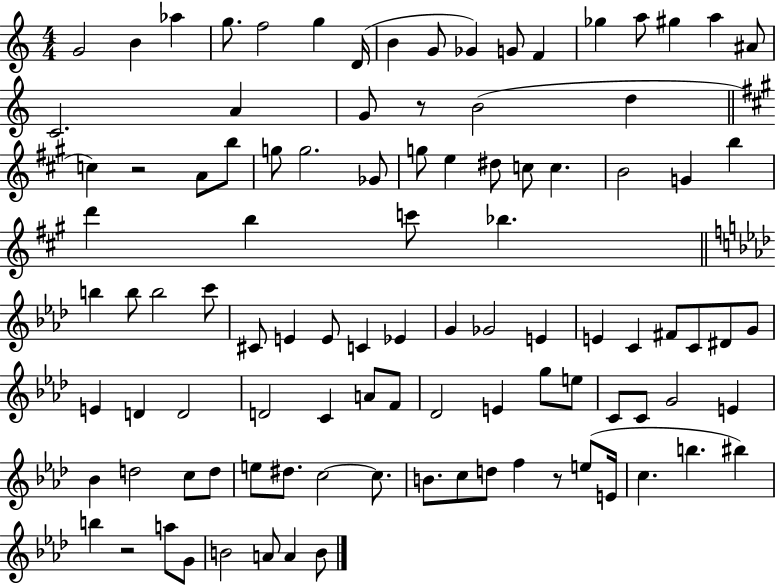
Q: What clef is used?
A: treble